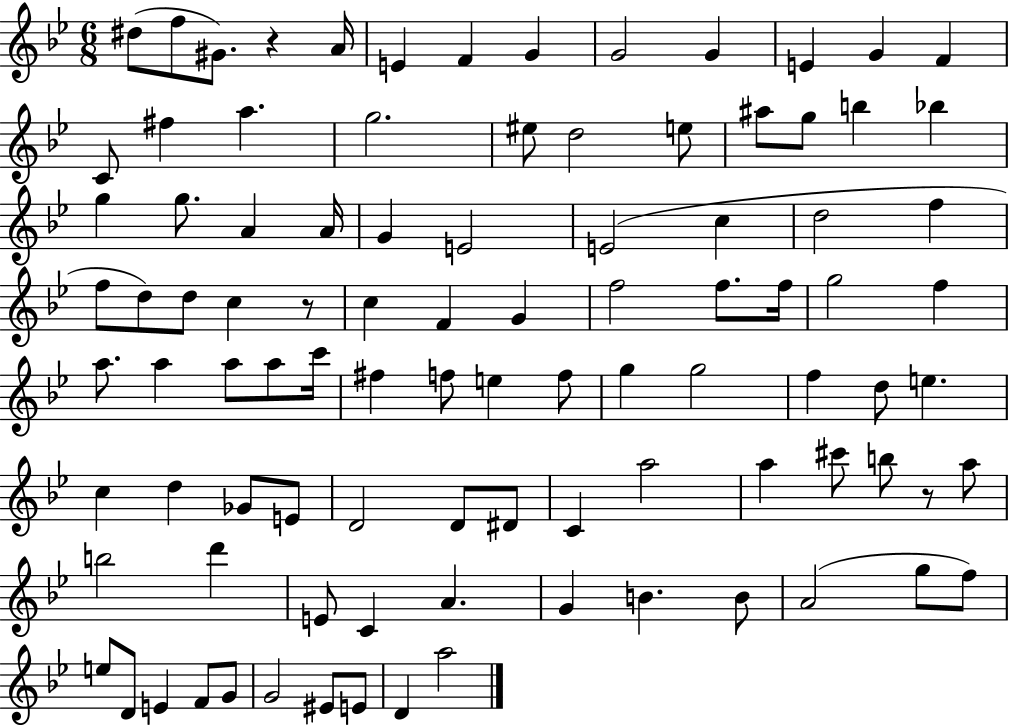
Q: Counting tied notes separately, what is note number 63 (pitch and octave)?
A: E4